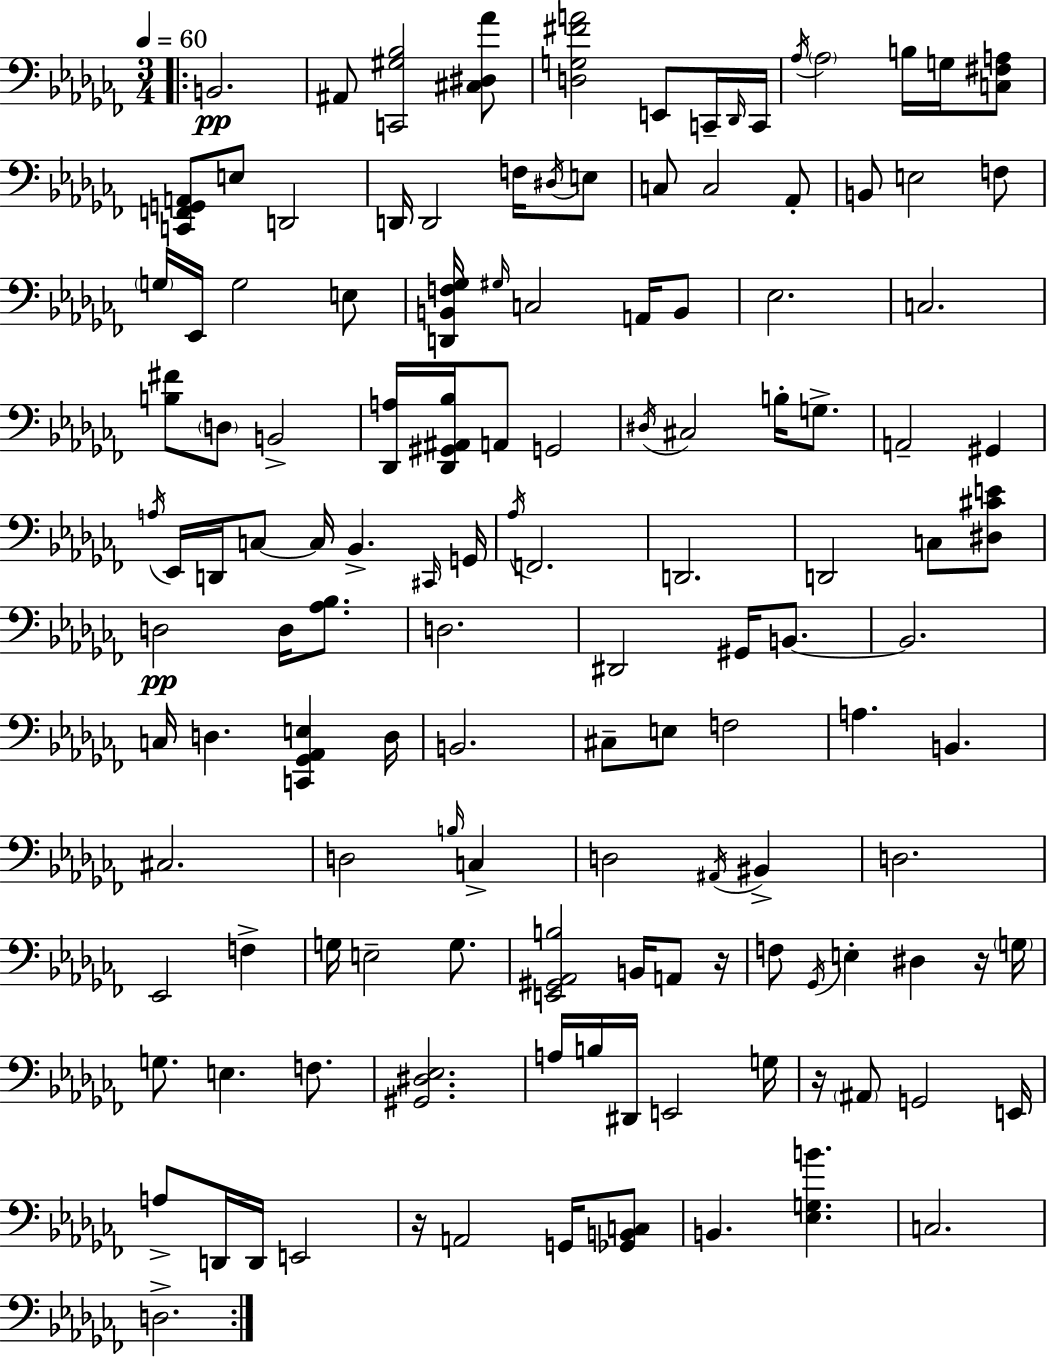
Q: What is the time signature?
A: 3/4